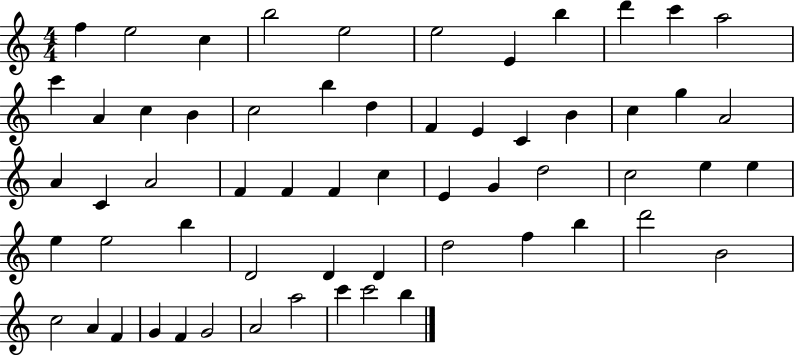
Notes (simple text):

F5/q E5/h C5/q B5/h E5/h E5/h E4/q B5/q D6/q C6/q A5/h C6/q A4/q C5/q B4/q C5/h B5/q D5/q F4/q E4/q C4/q B4/q C5/q G5/q A4/h A4/q C4/q A4/h F4/q F4/q F4/q C5/q E4/q G4/q D5/h C5/h E5/q E5/q E5/q E5/h B5/q D4/h D4/q D4/q D5/h F5/q B5/q D6/h B4/h C5/h A4/q F4/q G4/q F4/q G4/h A4/h A5/h C6/q C6/h B5/q